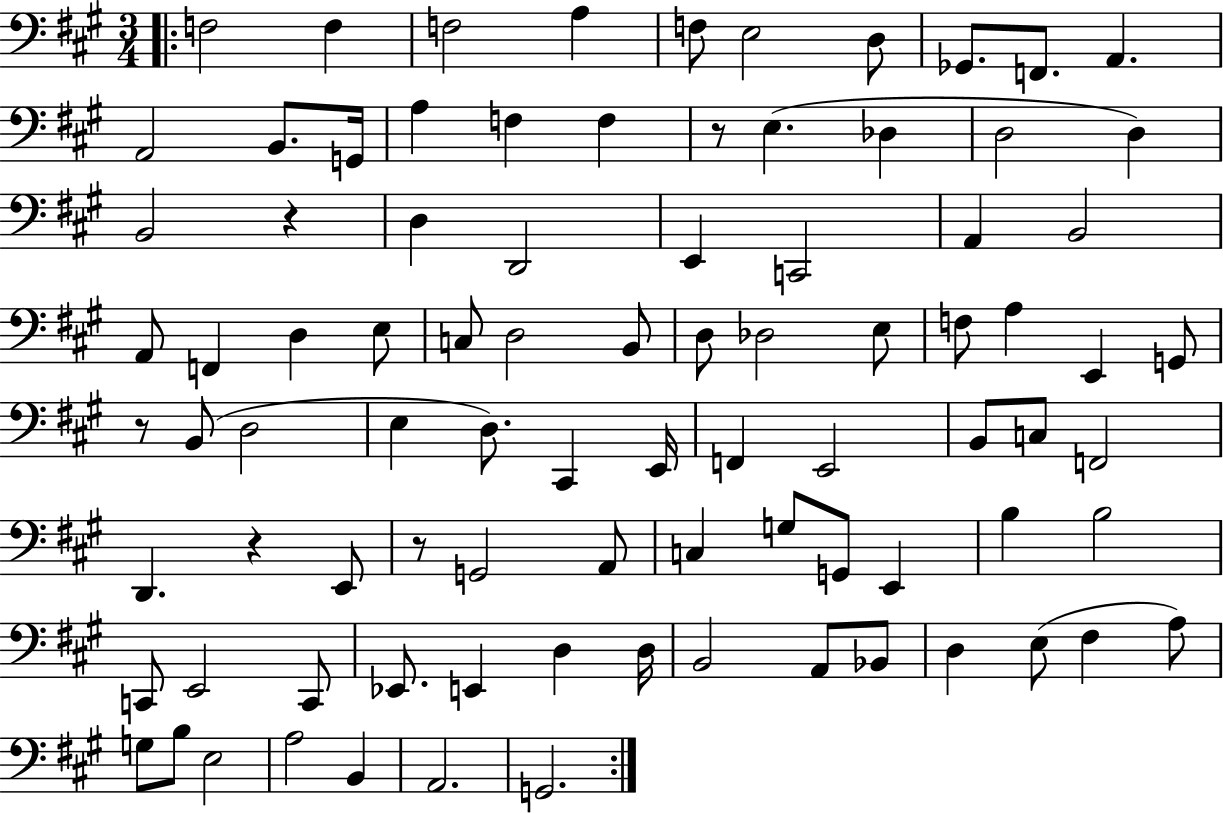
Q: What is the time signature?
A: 3/4